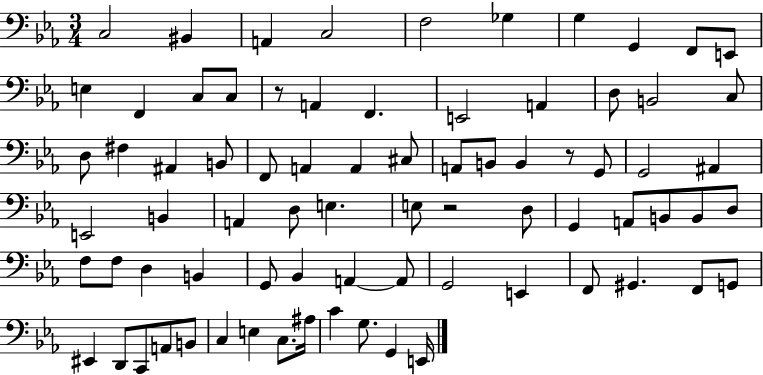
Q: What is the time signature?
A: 3/4